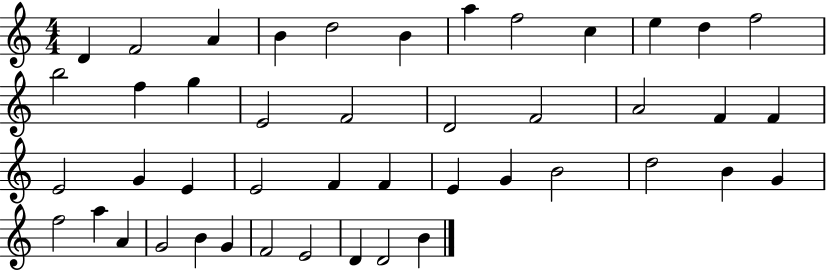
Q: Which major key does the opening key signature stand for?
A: C major